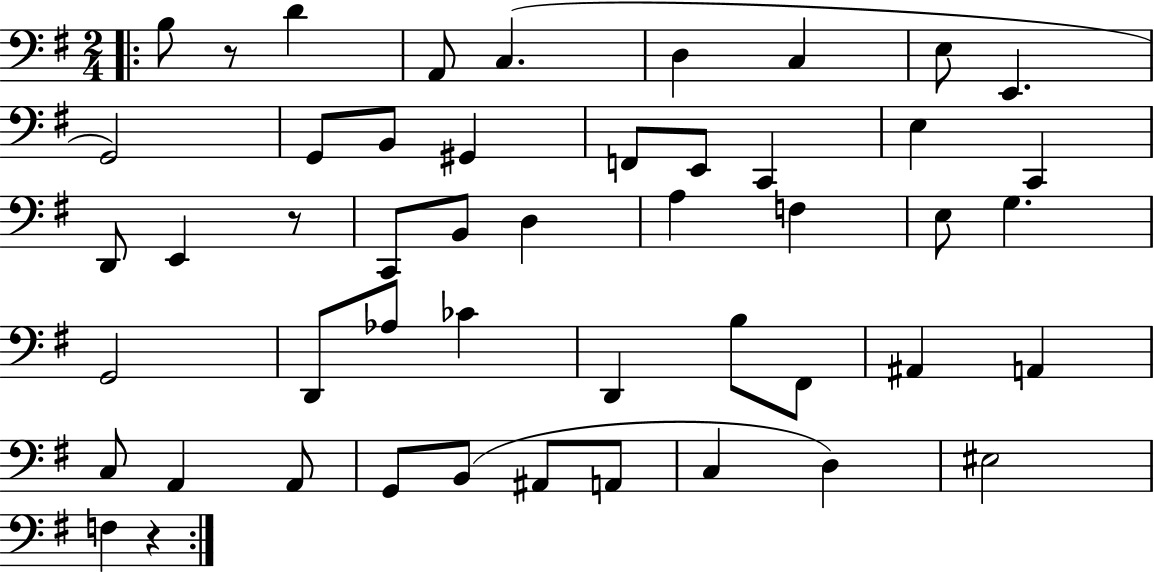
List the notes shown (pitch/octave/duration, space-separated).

B3/e R/e D4/q A2/e C3/q. D3/q C3/q E3/e E2/q. G2/h G2/e B2/e G#2/q F2/e E2/e C2/q E3/q C2/q D2/e E2/q R/e C2/e B2/e D3/q A3/q F3/q E3/e G3/q. G2/h D2/e Ab3/e Cb4/q D2/q B3/e F#2/e A#2/q A2/q C3/e A2/q A2/e G2/e B2/e A#2/e A2/e C3/q D3/q E#3/h F3/q R/q